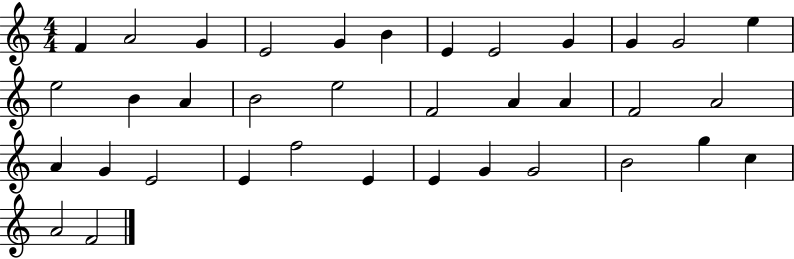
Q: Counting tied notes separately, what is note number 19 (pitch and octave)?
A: A4